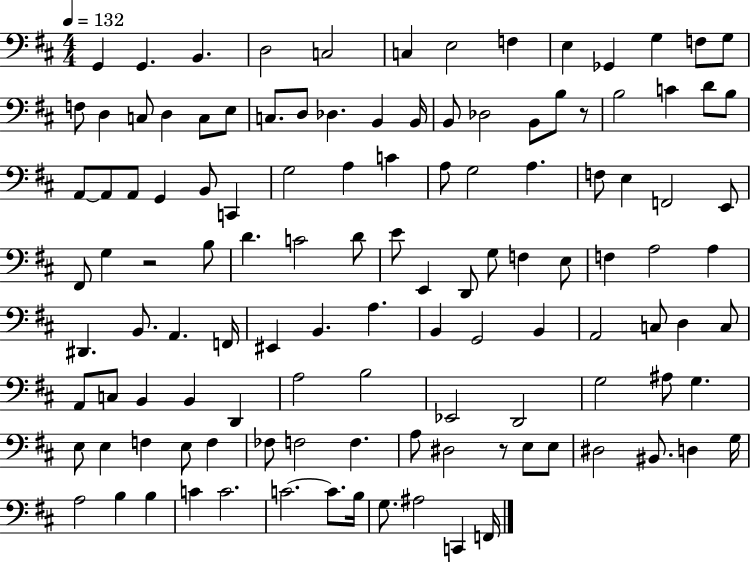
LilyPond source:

{
  \clef bass
  \numericTimeSignature
  \time 4/4
  \key d \major
  \tempo 4 = 132
  g,4 g,4. b,4. | d2 c2 | c4 e2 f4 | e4 ges,4 g4 f8 g8 | \break f8 d4 c8 d4 c8 e8 | c8. d8 des4. b,4 b,16 | b,8 des2 b,8 b8 r8 | b2 c'4 d'8 b8 | \break a,8~ a,8 a,8 g,4 b,8 c,4 | g2 a4 c'4 | a8 g2 a4. | f8 e4 f,2 e,8 | \break fis,8 g4 r2 b8 | d'4. c'2 d'8 | e'8 e,4 d,8 g8 f4 e8 | f4 a2 a4 | \break dis,4. b,8. a,4. f,16 | eis,4 b,4. a4. | b,4 g,2 b,4 | a,2 c8 d4 c8 | \break a,8 c8 b,4 b,4 d,4 | a2 b2 | ees,2 d,2 | g2 ais8 g4. | \break e8 e4 f4 e8 f4 | fes8 f2 f4. | a8 dis2 r8 e8 e8 | dis2 bis,8. d4 g16 | \break a2 b4 b4 | c'4 c'2. | c'2.~ c'8. b16 | g8. ais2 c,4 f,16 | \break \bar "|."
}